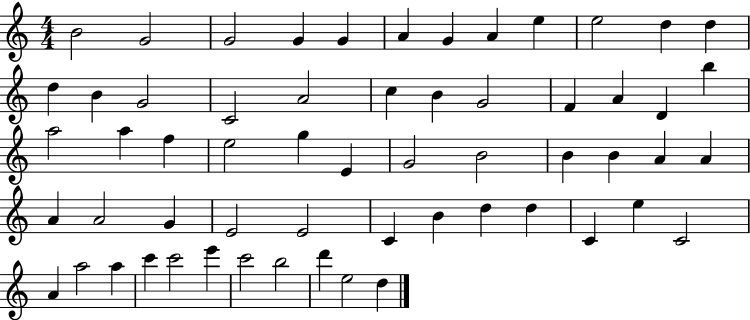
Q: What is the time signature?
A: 4/4